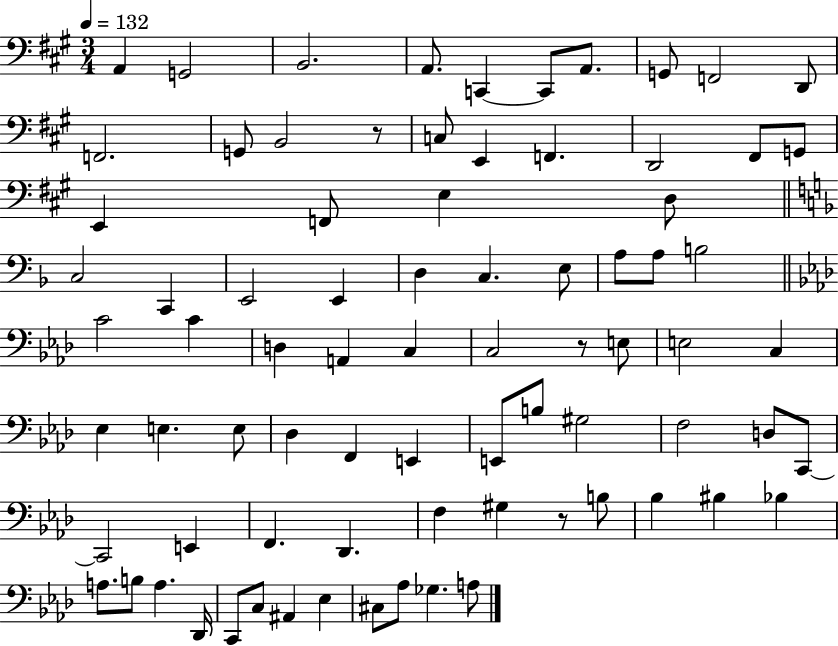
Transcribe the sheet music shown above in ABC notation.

X:1
T:
M:3/4
L:1/8
Q:1/4=132
K:A clef=bass
A,,2 =G,,4 | B,,6 | A,,3/2 =C,,2- =C,, A,,3/2 | =G,, =F,,4 D,, |
=F,,6 | =G,, B,,4 z | =C, E,,2 =F,,3 | D,,4 F,, =G,, |
E,,2 =F,, E,2 D, ||
K:F clef=bass
C,4 C,,2 | E,,4 E,,2 | D,2 C,3 E, | A, A, =B,4 ||
K:Fm clef=bass
C4 C2 | =D,2 =A,,2 C,2 | C,4 z =E, | =E,4 C,2 |
E,2 =E,3 =E, | D,2 F,,2 =E,,2 | =E,, =B, ^G,4 | F,4 =D, C,,- |
C,,4 =E,,2 | F,,3 D,,3 | F,2 ^G,2 z =B, | B,2 ^B,2 _B,2 |
=A,3/2 =B, =A,3 D,,/2 | C,, C, ^A,,2 E,2 | ^C, A, _G,3 =A, |]